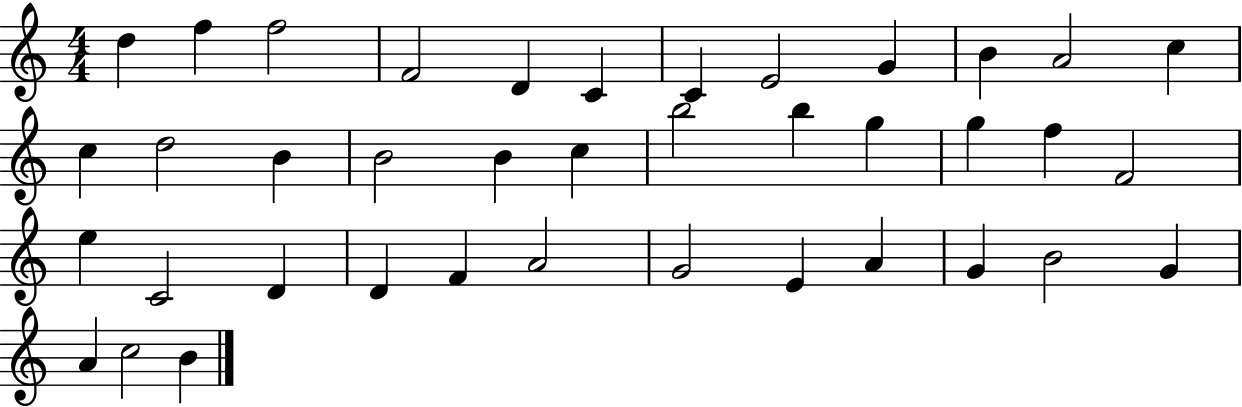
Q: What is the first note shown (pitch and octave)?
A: D5